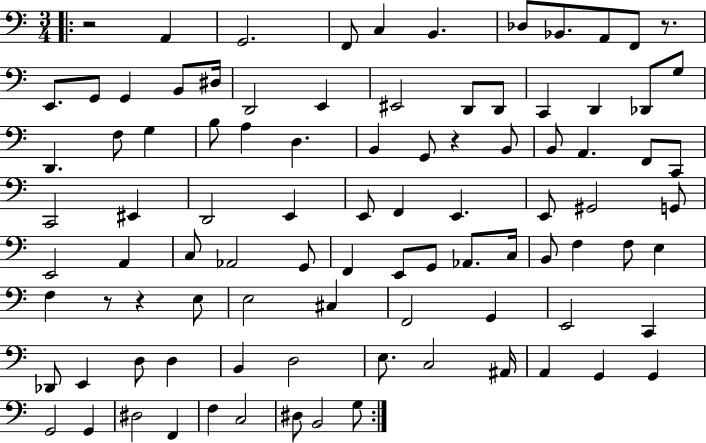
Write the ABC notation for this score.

X:1
T:
M:3/4
L:1/8
K:C clef=bass
|: z4 A,,2 | G,,6 | F,, C,2 B,,3 | _D, _B,,3/2 A,, F,, z3/2 |
E,,3/2 G,, G,,2 B,, ^D,/2 | D,,4 E,,2 | ^E,,4 D,, D,, | C,,2 D,,2 _D,, G, |
D,,3 F, G,2 | B, A,2 D,3 | B,,2 G,, z2 B,, | B,, A,,3 F,, C,, |
C,,4 ^E,,2 | D,,4 E,,2 | E,, F,,2 E,,3 | E,, ^G,,4 =G,, |
E,,4 A,,2 | C, _A,,4 G,, | F,,2 E,, G,, _A,,3/2 C,/2 | B,, F,2 F, E,2 |
F,2 z z2 E, | E,4 ^C,2 | F,,4 G,,2 | E,,4 C,,2 |
_D,, E,,2 =D, =D,2 | B,,2 D,4 | E,3/2 C,4 ^A,,/2 | A,,2 G,,2 G,,2 |
G,,4 G,,2 | ^D,4 F,,2 | F,2 C,4 | ^D, B,,4 G, :|